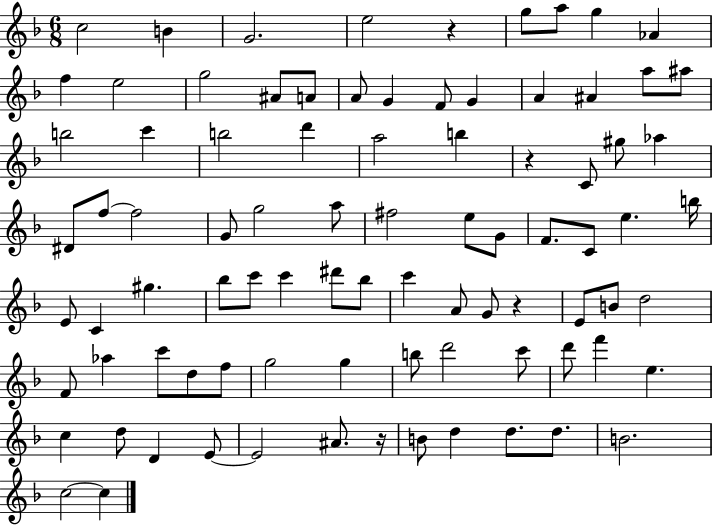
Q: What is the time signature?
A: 6/8